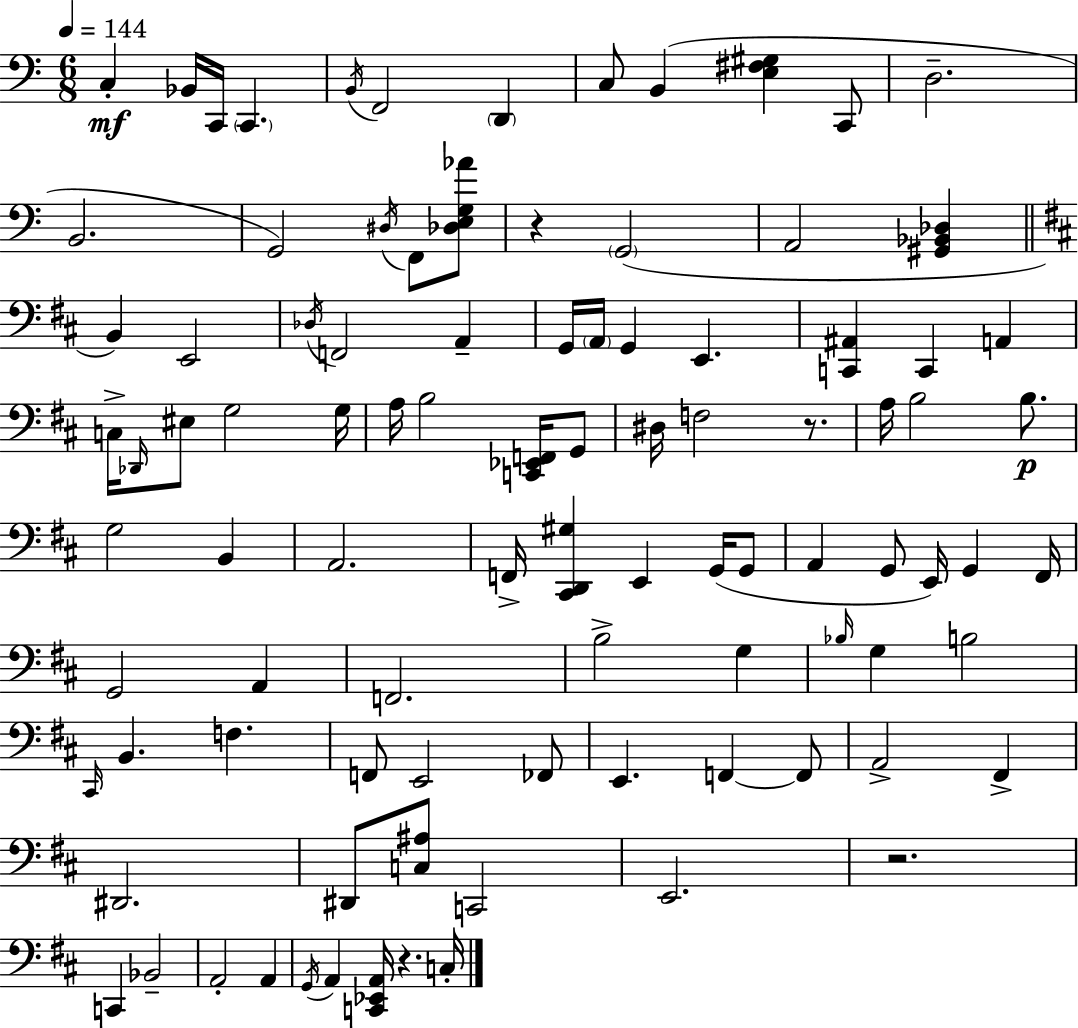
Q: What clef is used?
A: bass